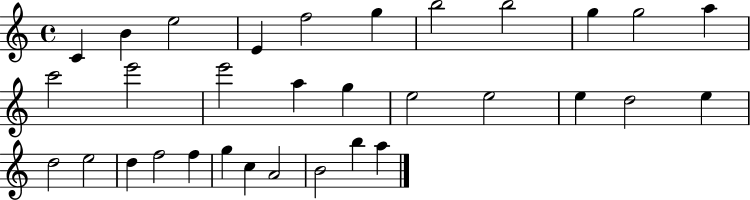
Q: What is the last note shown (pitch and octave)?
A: A5